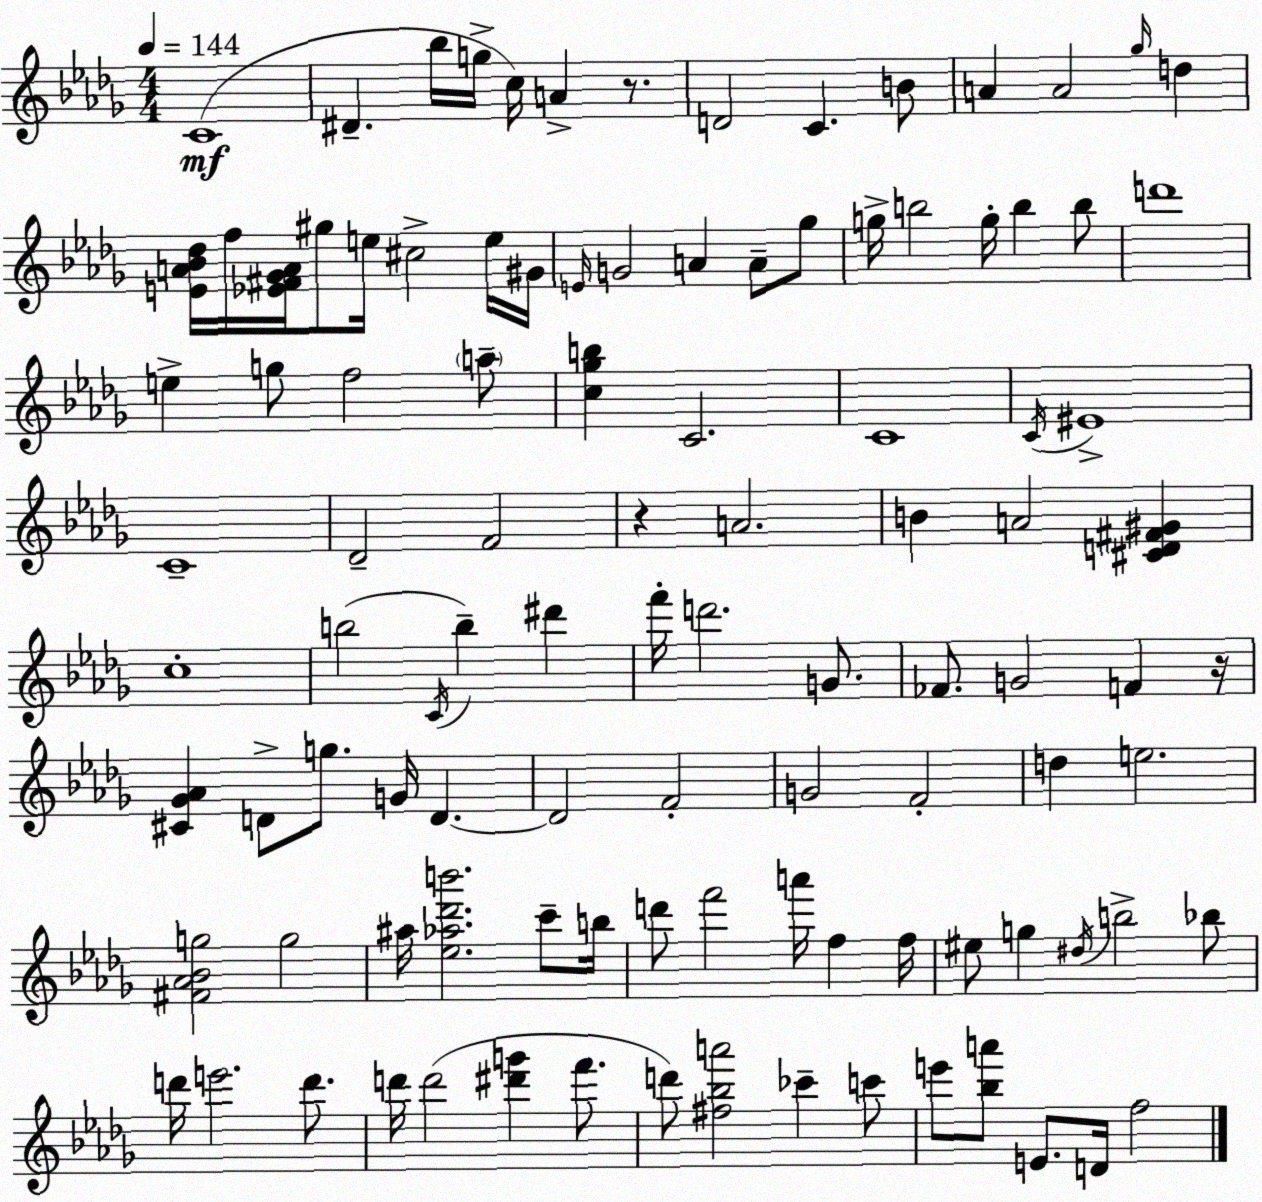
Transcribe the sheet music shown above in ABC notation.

X:1
T:
M:4/4
L:1/8
Q:1/4=144
K:Bbm
(!mf!C8 | !tenuto!^D3 b/2 !accent!=g/2 c/2) !accent!=A2 z3/2 | =D4 C3 =B | =A2 =A4 {g/2} =d2 |
[=E=ABd]/2 f/2 [_E^FG=A]/2 ^g =e/2 !accent!^c4 =e/2 ^G/2 | {=E/2} =G4 =A2 !tenuto!=A _g | !accent!=g/2 =b4 .=g/2 =b2 =b | =d'8 |
!accent!=e2 =g f4 !tenuto!=a | [cg=b]2 C6 | C8 | {/C/2} !accent!^E8 |
!tenuto!C8 | !tenuto!D4 F4 | z2 =A6 | =B2 =A4 [^C=D^F^G]2 |
.c8 | (=b4 {/C/2} !tenuto!=b2) ^d'2 | .f'/2 =d'6 =G3/2 | _F3/2 =G4 =F2 z/2 |
[^CGA]2 !accent!=D =g3/2 =G/2 =D3- | =D4 .F4 | =G4 .F4 | =d2 =e6 |
[^FAB=g]4 =g4 | ^a/2 [e_ad'=b']6 !tenuto!c' =b/2 | =d' f'4 =a'/2 f2 f/2 | ^e =g2 {/^d/2} !accent!=b4 _b |
=d'/2 =e'6 =d'3/2 | =d'/2 (=d'4 [^d'=g']2 f'3/2 | =d') [^fb=a']4 !tenuto!_c'2 =c' | =e' [b=a'] =E3/2 =D/2 f4 |]